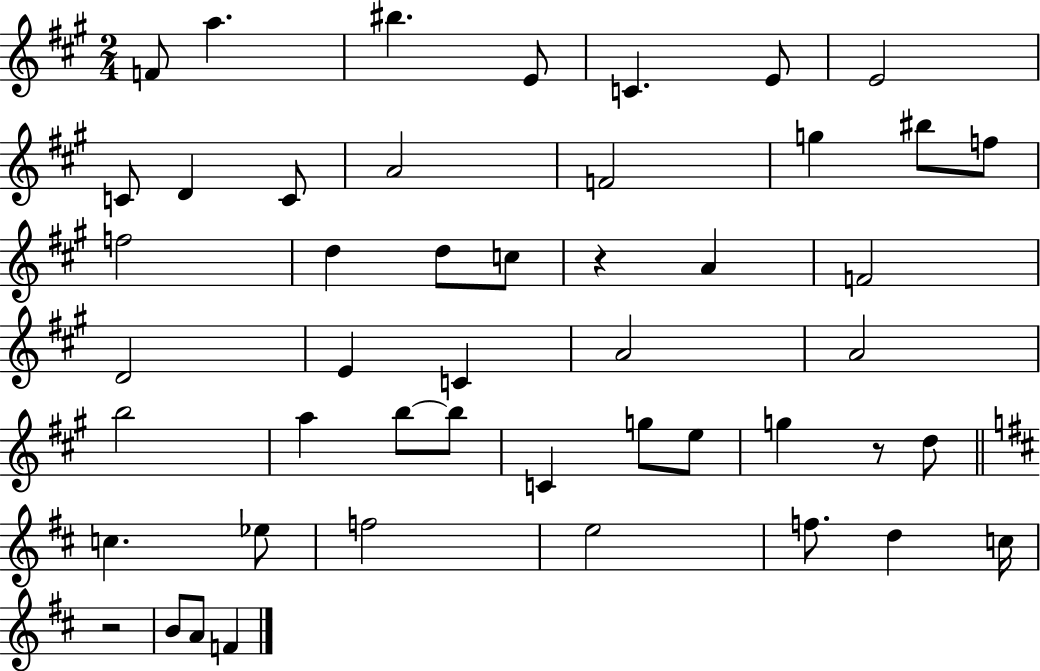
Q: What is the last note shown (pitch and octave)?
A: F4